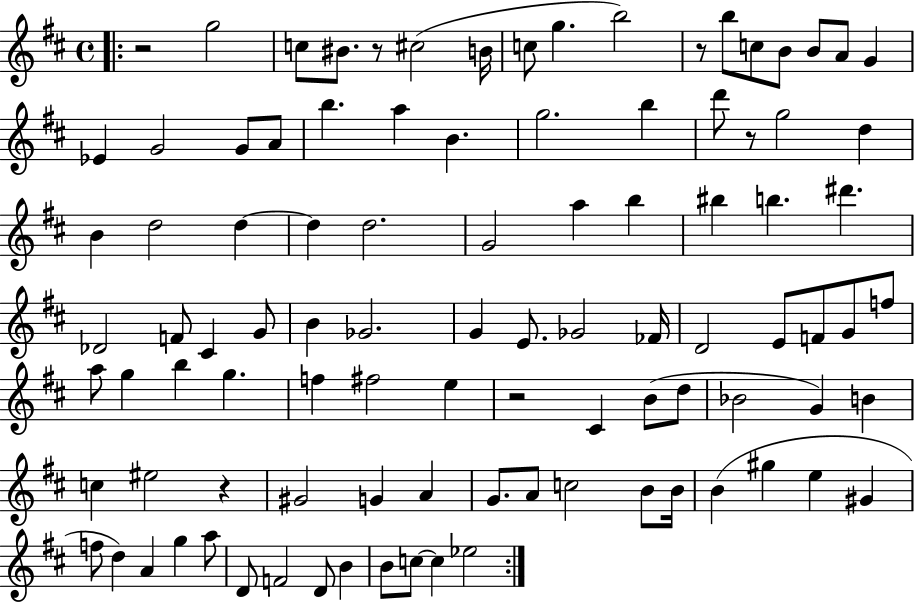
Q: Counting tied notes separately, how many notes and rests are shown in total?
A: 98